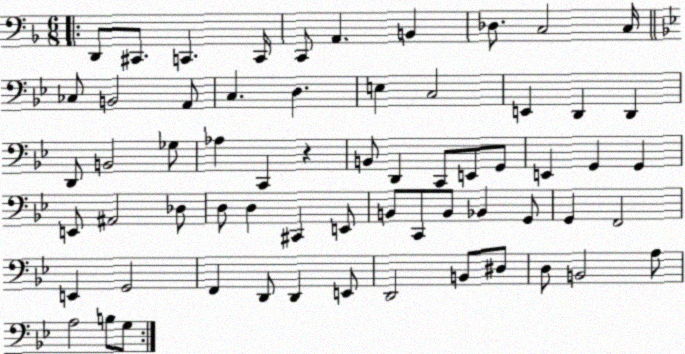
X:1
T:
M:6/8
L:1/8
K:F clef=bass
|: D,, ^C,,3/2 =C,,3 =C,,/2 | C,, A,,3 =B,,2 | _D,3/2 C,4 C,/2 ||
K:Bb clef=bass
_C, =B,,4 A,, | C,3 D,3 | =E,2 C,4 | =E,,2 D,,2 D,,2 |
D,, =B,,4 _G, | _A,2 C,,2 z2 | =B,, D,,2 C,, =E,, G,, | =E,,2 G,,2 G,,2 |
=E,, ^A,,4 _D, | D, D,2 ^C,,2 =E,, | =B,, C,, =B,, _B,,2 G,, | G,,2 F,,4 |
=E,,2 G,,4 | F,,2 D,, D,,2 =E,, | D,,4 =B,, ^D, | D, =B,,4 A, |
A,4 =B, G, :|